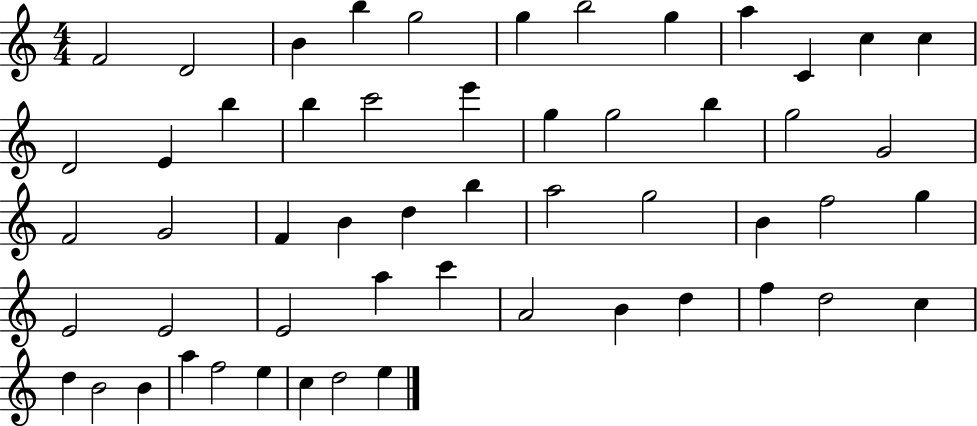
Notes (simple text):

F4/h D4/h B4/q B5/q G5/h G5/q B5/h G5/q A5/q C4/q C5/q C5/q D4/h E4/q B5/q B5/q C6/h E6/q G5/q G5/h B5/q G5/h G4/h F4/h G4/h F4/q B4/q D5/q B5/q A5/h G5/h B4/q F5/h G5/q E4/h E4/h E4/h A5/q C6/q A4/h B4/q D5/q F5/q D5/h C5/q D5/q B4/h B4/q A5/q F5/h E5/q C5/q D5/h E5/q